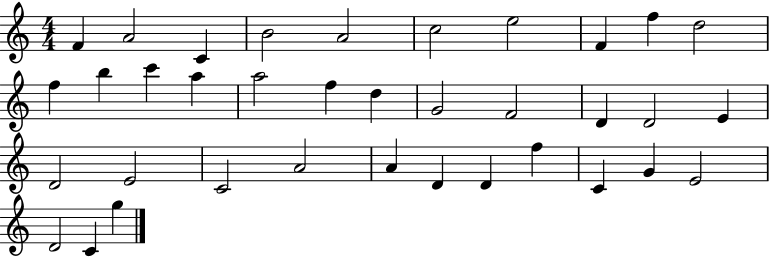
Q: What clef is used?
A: treble